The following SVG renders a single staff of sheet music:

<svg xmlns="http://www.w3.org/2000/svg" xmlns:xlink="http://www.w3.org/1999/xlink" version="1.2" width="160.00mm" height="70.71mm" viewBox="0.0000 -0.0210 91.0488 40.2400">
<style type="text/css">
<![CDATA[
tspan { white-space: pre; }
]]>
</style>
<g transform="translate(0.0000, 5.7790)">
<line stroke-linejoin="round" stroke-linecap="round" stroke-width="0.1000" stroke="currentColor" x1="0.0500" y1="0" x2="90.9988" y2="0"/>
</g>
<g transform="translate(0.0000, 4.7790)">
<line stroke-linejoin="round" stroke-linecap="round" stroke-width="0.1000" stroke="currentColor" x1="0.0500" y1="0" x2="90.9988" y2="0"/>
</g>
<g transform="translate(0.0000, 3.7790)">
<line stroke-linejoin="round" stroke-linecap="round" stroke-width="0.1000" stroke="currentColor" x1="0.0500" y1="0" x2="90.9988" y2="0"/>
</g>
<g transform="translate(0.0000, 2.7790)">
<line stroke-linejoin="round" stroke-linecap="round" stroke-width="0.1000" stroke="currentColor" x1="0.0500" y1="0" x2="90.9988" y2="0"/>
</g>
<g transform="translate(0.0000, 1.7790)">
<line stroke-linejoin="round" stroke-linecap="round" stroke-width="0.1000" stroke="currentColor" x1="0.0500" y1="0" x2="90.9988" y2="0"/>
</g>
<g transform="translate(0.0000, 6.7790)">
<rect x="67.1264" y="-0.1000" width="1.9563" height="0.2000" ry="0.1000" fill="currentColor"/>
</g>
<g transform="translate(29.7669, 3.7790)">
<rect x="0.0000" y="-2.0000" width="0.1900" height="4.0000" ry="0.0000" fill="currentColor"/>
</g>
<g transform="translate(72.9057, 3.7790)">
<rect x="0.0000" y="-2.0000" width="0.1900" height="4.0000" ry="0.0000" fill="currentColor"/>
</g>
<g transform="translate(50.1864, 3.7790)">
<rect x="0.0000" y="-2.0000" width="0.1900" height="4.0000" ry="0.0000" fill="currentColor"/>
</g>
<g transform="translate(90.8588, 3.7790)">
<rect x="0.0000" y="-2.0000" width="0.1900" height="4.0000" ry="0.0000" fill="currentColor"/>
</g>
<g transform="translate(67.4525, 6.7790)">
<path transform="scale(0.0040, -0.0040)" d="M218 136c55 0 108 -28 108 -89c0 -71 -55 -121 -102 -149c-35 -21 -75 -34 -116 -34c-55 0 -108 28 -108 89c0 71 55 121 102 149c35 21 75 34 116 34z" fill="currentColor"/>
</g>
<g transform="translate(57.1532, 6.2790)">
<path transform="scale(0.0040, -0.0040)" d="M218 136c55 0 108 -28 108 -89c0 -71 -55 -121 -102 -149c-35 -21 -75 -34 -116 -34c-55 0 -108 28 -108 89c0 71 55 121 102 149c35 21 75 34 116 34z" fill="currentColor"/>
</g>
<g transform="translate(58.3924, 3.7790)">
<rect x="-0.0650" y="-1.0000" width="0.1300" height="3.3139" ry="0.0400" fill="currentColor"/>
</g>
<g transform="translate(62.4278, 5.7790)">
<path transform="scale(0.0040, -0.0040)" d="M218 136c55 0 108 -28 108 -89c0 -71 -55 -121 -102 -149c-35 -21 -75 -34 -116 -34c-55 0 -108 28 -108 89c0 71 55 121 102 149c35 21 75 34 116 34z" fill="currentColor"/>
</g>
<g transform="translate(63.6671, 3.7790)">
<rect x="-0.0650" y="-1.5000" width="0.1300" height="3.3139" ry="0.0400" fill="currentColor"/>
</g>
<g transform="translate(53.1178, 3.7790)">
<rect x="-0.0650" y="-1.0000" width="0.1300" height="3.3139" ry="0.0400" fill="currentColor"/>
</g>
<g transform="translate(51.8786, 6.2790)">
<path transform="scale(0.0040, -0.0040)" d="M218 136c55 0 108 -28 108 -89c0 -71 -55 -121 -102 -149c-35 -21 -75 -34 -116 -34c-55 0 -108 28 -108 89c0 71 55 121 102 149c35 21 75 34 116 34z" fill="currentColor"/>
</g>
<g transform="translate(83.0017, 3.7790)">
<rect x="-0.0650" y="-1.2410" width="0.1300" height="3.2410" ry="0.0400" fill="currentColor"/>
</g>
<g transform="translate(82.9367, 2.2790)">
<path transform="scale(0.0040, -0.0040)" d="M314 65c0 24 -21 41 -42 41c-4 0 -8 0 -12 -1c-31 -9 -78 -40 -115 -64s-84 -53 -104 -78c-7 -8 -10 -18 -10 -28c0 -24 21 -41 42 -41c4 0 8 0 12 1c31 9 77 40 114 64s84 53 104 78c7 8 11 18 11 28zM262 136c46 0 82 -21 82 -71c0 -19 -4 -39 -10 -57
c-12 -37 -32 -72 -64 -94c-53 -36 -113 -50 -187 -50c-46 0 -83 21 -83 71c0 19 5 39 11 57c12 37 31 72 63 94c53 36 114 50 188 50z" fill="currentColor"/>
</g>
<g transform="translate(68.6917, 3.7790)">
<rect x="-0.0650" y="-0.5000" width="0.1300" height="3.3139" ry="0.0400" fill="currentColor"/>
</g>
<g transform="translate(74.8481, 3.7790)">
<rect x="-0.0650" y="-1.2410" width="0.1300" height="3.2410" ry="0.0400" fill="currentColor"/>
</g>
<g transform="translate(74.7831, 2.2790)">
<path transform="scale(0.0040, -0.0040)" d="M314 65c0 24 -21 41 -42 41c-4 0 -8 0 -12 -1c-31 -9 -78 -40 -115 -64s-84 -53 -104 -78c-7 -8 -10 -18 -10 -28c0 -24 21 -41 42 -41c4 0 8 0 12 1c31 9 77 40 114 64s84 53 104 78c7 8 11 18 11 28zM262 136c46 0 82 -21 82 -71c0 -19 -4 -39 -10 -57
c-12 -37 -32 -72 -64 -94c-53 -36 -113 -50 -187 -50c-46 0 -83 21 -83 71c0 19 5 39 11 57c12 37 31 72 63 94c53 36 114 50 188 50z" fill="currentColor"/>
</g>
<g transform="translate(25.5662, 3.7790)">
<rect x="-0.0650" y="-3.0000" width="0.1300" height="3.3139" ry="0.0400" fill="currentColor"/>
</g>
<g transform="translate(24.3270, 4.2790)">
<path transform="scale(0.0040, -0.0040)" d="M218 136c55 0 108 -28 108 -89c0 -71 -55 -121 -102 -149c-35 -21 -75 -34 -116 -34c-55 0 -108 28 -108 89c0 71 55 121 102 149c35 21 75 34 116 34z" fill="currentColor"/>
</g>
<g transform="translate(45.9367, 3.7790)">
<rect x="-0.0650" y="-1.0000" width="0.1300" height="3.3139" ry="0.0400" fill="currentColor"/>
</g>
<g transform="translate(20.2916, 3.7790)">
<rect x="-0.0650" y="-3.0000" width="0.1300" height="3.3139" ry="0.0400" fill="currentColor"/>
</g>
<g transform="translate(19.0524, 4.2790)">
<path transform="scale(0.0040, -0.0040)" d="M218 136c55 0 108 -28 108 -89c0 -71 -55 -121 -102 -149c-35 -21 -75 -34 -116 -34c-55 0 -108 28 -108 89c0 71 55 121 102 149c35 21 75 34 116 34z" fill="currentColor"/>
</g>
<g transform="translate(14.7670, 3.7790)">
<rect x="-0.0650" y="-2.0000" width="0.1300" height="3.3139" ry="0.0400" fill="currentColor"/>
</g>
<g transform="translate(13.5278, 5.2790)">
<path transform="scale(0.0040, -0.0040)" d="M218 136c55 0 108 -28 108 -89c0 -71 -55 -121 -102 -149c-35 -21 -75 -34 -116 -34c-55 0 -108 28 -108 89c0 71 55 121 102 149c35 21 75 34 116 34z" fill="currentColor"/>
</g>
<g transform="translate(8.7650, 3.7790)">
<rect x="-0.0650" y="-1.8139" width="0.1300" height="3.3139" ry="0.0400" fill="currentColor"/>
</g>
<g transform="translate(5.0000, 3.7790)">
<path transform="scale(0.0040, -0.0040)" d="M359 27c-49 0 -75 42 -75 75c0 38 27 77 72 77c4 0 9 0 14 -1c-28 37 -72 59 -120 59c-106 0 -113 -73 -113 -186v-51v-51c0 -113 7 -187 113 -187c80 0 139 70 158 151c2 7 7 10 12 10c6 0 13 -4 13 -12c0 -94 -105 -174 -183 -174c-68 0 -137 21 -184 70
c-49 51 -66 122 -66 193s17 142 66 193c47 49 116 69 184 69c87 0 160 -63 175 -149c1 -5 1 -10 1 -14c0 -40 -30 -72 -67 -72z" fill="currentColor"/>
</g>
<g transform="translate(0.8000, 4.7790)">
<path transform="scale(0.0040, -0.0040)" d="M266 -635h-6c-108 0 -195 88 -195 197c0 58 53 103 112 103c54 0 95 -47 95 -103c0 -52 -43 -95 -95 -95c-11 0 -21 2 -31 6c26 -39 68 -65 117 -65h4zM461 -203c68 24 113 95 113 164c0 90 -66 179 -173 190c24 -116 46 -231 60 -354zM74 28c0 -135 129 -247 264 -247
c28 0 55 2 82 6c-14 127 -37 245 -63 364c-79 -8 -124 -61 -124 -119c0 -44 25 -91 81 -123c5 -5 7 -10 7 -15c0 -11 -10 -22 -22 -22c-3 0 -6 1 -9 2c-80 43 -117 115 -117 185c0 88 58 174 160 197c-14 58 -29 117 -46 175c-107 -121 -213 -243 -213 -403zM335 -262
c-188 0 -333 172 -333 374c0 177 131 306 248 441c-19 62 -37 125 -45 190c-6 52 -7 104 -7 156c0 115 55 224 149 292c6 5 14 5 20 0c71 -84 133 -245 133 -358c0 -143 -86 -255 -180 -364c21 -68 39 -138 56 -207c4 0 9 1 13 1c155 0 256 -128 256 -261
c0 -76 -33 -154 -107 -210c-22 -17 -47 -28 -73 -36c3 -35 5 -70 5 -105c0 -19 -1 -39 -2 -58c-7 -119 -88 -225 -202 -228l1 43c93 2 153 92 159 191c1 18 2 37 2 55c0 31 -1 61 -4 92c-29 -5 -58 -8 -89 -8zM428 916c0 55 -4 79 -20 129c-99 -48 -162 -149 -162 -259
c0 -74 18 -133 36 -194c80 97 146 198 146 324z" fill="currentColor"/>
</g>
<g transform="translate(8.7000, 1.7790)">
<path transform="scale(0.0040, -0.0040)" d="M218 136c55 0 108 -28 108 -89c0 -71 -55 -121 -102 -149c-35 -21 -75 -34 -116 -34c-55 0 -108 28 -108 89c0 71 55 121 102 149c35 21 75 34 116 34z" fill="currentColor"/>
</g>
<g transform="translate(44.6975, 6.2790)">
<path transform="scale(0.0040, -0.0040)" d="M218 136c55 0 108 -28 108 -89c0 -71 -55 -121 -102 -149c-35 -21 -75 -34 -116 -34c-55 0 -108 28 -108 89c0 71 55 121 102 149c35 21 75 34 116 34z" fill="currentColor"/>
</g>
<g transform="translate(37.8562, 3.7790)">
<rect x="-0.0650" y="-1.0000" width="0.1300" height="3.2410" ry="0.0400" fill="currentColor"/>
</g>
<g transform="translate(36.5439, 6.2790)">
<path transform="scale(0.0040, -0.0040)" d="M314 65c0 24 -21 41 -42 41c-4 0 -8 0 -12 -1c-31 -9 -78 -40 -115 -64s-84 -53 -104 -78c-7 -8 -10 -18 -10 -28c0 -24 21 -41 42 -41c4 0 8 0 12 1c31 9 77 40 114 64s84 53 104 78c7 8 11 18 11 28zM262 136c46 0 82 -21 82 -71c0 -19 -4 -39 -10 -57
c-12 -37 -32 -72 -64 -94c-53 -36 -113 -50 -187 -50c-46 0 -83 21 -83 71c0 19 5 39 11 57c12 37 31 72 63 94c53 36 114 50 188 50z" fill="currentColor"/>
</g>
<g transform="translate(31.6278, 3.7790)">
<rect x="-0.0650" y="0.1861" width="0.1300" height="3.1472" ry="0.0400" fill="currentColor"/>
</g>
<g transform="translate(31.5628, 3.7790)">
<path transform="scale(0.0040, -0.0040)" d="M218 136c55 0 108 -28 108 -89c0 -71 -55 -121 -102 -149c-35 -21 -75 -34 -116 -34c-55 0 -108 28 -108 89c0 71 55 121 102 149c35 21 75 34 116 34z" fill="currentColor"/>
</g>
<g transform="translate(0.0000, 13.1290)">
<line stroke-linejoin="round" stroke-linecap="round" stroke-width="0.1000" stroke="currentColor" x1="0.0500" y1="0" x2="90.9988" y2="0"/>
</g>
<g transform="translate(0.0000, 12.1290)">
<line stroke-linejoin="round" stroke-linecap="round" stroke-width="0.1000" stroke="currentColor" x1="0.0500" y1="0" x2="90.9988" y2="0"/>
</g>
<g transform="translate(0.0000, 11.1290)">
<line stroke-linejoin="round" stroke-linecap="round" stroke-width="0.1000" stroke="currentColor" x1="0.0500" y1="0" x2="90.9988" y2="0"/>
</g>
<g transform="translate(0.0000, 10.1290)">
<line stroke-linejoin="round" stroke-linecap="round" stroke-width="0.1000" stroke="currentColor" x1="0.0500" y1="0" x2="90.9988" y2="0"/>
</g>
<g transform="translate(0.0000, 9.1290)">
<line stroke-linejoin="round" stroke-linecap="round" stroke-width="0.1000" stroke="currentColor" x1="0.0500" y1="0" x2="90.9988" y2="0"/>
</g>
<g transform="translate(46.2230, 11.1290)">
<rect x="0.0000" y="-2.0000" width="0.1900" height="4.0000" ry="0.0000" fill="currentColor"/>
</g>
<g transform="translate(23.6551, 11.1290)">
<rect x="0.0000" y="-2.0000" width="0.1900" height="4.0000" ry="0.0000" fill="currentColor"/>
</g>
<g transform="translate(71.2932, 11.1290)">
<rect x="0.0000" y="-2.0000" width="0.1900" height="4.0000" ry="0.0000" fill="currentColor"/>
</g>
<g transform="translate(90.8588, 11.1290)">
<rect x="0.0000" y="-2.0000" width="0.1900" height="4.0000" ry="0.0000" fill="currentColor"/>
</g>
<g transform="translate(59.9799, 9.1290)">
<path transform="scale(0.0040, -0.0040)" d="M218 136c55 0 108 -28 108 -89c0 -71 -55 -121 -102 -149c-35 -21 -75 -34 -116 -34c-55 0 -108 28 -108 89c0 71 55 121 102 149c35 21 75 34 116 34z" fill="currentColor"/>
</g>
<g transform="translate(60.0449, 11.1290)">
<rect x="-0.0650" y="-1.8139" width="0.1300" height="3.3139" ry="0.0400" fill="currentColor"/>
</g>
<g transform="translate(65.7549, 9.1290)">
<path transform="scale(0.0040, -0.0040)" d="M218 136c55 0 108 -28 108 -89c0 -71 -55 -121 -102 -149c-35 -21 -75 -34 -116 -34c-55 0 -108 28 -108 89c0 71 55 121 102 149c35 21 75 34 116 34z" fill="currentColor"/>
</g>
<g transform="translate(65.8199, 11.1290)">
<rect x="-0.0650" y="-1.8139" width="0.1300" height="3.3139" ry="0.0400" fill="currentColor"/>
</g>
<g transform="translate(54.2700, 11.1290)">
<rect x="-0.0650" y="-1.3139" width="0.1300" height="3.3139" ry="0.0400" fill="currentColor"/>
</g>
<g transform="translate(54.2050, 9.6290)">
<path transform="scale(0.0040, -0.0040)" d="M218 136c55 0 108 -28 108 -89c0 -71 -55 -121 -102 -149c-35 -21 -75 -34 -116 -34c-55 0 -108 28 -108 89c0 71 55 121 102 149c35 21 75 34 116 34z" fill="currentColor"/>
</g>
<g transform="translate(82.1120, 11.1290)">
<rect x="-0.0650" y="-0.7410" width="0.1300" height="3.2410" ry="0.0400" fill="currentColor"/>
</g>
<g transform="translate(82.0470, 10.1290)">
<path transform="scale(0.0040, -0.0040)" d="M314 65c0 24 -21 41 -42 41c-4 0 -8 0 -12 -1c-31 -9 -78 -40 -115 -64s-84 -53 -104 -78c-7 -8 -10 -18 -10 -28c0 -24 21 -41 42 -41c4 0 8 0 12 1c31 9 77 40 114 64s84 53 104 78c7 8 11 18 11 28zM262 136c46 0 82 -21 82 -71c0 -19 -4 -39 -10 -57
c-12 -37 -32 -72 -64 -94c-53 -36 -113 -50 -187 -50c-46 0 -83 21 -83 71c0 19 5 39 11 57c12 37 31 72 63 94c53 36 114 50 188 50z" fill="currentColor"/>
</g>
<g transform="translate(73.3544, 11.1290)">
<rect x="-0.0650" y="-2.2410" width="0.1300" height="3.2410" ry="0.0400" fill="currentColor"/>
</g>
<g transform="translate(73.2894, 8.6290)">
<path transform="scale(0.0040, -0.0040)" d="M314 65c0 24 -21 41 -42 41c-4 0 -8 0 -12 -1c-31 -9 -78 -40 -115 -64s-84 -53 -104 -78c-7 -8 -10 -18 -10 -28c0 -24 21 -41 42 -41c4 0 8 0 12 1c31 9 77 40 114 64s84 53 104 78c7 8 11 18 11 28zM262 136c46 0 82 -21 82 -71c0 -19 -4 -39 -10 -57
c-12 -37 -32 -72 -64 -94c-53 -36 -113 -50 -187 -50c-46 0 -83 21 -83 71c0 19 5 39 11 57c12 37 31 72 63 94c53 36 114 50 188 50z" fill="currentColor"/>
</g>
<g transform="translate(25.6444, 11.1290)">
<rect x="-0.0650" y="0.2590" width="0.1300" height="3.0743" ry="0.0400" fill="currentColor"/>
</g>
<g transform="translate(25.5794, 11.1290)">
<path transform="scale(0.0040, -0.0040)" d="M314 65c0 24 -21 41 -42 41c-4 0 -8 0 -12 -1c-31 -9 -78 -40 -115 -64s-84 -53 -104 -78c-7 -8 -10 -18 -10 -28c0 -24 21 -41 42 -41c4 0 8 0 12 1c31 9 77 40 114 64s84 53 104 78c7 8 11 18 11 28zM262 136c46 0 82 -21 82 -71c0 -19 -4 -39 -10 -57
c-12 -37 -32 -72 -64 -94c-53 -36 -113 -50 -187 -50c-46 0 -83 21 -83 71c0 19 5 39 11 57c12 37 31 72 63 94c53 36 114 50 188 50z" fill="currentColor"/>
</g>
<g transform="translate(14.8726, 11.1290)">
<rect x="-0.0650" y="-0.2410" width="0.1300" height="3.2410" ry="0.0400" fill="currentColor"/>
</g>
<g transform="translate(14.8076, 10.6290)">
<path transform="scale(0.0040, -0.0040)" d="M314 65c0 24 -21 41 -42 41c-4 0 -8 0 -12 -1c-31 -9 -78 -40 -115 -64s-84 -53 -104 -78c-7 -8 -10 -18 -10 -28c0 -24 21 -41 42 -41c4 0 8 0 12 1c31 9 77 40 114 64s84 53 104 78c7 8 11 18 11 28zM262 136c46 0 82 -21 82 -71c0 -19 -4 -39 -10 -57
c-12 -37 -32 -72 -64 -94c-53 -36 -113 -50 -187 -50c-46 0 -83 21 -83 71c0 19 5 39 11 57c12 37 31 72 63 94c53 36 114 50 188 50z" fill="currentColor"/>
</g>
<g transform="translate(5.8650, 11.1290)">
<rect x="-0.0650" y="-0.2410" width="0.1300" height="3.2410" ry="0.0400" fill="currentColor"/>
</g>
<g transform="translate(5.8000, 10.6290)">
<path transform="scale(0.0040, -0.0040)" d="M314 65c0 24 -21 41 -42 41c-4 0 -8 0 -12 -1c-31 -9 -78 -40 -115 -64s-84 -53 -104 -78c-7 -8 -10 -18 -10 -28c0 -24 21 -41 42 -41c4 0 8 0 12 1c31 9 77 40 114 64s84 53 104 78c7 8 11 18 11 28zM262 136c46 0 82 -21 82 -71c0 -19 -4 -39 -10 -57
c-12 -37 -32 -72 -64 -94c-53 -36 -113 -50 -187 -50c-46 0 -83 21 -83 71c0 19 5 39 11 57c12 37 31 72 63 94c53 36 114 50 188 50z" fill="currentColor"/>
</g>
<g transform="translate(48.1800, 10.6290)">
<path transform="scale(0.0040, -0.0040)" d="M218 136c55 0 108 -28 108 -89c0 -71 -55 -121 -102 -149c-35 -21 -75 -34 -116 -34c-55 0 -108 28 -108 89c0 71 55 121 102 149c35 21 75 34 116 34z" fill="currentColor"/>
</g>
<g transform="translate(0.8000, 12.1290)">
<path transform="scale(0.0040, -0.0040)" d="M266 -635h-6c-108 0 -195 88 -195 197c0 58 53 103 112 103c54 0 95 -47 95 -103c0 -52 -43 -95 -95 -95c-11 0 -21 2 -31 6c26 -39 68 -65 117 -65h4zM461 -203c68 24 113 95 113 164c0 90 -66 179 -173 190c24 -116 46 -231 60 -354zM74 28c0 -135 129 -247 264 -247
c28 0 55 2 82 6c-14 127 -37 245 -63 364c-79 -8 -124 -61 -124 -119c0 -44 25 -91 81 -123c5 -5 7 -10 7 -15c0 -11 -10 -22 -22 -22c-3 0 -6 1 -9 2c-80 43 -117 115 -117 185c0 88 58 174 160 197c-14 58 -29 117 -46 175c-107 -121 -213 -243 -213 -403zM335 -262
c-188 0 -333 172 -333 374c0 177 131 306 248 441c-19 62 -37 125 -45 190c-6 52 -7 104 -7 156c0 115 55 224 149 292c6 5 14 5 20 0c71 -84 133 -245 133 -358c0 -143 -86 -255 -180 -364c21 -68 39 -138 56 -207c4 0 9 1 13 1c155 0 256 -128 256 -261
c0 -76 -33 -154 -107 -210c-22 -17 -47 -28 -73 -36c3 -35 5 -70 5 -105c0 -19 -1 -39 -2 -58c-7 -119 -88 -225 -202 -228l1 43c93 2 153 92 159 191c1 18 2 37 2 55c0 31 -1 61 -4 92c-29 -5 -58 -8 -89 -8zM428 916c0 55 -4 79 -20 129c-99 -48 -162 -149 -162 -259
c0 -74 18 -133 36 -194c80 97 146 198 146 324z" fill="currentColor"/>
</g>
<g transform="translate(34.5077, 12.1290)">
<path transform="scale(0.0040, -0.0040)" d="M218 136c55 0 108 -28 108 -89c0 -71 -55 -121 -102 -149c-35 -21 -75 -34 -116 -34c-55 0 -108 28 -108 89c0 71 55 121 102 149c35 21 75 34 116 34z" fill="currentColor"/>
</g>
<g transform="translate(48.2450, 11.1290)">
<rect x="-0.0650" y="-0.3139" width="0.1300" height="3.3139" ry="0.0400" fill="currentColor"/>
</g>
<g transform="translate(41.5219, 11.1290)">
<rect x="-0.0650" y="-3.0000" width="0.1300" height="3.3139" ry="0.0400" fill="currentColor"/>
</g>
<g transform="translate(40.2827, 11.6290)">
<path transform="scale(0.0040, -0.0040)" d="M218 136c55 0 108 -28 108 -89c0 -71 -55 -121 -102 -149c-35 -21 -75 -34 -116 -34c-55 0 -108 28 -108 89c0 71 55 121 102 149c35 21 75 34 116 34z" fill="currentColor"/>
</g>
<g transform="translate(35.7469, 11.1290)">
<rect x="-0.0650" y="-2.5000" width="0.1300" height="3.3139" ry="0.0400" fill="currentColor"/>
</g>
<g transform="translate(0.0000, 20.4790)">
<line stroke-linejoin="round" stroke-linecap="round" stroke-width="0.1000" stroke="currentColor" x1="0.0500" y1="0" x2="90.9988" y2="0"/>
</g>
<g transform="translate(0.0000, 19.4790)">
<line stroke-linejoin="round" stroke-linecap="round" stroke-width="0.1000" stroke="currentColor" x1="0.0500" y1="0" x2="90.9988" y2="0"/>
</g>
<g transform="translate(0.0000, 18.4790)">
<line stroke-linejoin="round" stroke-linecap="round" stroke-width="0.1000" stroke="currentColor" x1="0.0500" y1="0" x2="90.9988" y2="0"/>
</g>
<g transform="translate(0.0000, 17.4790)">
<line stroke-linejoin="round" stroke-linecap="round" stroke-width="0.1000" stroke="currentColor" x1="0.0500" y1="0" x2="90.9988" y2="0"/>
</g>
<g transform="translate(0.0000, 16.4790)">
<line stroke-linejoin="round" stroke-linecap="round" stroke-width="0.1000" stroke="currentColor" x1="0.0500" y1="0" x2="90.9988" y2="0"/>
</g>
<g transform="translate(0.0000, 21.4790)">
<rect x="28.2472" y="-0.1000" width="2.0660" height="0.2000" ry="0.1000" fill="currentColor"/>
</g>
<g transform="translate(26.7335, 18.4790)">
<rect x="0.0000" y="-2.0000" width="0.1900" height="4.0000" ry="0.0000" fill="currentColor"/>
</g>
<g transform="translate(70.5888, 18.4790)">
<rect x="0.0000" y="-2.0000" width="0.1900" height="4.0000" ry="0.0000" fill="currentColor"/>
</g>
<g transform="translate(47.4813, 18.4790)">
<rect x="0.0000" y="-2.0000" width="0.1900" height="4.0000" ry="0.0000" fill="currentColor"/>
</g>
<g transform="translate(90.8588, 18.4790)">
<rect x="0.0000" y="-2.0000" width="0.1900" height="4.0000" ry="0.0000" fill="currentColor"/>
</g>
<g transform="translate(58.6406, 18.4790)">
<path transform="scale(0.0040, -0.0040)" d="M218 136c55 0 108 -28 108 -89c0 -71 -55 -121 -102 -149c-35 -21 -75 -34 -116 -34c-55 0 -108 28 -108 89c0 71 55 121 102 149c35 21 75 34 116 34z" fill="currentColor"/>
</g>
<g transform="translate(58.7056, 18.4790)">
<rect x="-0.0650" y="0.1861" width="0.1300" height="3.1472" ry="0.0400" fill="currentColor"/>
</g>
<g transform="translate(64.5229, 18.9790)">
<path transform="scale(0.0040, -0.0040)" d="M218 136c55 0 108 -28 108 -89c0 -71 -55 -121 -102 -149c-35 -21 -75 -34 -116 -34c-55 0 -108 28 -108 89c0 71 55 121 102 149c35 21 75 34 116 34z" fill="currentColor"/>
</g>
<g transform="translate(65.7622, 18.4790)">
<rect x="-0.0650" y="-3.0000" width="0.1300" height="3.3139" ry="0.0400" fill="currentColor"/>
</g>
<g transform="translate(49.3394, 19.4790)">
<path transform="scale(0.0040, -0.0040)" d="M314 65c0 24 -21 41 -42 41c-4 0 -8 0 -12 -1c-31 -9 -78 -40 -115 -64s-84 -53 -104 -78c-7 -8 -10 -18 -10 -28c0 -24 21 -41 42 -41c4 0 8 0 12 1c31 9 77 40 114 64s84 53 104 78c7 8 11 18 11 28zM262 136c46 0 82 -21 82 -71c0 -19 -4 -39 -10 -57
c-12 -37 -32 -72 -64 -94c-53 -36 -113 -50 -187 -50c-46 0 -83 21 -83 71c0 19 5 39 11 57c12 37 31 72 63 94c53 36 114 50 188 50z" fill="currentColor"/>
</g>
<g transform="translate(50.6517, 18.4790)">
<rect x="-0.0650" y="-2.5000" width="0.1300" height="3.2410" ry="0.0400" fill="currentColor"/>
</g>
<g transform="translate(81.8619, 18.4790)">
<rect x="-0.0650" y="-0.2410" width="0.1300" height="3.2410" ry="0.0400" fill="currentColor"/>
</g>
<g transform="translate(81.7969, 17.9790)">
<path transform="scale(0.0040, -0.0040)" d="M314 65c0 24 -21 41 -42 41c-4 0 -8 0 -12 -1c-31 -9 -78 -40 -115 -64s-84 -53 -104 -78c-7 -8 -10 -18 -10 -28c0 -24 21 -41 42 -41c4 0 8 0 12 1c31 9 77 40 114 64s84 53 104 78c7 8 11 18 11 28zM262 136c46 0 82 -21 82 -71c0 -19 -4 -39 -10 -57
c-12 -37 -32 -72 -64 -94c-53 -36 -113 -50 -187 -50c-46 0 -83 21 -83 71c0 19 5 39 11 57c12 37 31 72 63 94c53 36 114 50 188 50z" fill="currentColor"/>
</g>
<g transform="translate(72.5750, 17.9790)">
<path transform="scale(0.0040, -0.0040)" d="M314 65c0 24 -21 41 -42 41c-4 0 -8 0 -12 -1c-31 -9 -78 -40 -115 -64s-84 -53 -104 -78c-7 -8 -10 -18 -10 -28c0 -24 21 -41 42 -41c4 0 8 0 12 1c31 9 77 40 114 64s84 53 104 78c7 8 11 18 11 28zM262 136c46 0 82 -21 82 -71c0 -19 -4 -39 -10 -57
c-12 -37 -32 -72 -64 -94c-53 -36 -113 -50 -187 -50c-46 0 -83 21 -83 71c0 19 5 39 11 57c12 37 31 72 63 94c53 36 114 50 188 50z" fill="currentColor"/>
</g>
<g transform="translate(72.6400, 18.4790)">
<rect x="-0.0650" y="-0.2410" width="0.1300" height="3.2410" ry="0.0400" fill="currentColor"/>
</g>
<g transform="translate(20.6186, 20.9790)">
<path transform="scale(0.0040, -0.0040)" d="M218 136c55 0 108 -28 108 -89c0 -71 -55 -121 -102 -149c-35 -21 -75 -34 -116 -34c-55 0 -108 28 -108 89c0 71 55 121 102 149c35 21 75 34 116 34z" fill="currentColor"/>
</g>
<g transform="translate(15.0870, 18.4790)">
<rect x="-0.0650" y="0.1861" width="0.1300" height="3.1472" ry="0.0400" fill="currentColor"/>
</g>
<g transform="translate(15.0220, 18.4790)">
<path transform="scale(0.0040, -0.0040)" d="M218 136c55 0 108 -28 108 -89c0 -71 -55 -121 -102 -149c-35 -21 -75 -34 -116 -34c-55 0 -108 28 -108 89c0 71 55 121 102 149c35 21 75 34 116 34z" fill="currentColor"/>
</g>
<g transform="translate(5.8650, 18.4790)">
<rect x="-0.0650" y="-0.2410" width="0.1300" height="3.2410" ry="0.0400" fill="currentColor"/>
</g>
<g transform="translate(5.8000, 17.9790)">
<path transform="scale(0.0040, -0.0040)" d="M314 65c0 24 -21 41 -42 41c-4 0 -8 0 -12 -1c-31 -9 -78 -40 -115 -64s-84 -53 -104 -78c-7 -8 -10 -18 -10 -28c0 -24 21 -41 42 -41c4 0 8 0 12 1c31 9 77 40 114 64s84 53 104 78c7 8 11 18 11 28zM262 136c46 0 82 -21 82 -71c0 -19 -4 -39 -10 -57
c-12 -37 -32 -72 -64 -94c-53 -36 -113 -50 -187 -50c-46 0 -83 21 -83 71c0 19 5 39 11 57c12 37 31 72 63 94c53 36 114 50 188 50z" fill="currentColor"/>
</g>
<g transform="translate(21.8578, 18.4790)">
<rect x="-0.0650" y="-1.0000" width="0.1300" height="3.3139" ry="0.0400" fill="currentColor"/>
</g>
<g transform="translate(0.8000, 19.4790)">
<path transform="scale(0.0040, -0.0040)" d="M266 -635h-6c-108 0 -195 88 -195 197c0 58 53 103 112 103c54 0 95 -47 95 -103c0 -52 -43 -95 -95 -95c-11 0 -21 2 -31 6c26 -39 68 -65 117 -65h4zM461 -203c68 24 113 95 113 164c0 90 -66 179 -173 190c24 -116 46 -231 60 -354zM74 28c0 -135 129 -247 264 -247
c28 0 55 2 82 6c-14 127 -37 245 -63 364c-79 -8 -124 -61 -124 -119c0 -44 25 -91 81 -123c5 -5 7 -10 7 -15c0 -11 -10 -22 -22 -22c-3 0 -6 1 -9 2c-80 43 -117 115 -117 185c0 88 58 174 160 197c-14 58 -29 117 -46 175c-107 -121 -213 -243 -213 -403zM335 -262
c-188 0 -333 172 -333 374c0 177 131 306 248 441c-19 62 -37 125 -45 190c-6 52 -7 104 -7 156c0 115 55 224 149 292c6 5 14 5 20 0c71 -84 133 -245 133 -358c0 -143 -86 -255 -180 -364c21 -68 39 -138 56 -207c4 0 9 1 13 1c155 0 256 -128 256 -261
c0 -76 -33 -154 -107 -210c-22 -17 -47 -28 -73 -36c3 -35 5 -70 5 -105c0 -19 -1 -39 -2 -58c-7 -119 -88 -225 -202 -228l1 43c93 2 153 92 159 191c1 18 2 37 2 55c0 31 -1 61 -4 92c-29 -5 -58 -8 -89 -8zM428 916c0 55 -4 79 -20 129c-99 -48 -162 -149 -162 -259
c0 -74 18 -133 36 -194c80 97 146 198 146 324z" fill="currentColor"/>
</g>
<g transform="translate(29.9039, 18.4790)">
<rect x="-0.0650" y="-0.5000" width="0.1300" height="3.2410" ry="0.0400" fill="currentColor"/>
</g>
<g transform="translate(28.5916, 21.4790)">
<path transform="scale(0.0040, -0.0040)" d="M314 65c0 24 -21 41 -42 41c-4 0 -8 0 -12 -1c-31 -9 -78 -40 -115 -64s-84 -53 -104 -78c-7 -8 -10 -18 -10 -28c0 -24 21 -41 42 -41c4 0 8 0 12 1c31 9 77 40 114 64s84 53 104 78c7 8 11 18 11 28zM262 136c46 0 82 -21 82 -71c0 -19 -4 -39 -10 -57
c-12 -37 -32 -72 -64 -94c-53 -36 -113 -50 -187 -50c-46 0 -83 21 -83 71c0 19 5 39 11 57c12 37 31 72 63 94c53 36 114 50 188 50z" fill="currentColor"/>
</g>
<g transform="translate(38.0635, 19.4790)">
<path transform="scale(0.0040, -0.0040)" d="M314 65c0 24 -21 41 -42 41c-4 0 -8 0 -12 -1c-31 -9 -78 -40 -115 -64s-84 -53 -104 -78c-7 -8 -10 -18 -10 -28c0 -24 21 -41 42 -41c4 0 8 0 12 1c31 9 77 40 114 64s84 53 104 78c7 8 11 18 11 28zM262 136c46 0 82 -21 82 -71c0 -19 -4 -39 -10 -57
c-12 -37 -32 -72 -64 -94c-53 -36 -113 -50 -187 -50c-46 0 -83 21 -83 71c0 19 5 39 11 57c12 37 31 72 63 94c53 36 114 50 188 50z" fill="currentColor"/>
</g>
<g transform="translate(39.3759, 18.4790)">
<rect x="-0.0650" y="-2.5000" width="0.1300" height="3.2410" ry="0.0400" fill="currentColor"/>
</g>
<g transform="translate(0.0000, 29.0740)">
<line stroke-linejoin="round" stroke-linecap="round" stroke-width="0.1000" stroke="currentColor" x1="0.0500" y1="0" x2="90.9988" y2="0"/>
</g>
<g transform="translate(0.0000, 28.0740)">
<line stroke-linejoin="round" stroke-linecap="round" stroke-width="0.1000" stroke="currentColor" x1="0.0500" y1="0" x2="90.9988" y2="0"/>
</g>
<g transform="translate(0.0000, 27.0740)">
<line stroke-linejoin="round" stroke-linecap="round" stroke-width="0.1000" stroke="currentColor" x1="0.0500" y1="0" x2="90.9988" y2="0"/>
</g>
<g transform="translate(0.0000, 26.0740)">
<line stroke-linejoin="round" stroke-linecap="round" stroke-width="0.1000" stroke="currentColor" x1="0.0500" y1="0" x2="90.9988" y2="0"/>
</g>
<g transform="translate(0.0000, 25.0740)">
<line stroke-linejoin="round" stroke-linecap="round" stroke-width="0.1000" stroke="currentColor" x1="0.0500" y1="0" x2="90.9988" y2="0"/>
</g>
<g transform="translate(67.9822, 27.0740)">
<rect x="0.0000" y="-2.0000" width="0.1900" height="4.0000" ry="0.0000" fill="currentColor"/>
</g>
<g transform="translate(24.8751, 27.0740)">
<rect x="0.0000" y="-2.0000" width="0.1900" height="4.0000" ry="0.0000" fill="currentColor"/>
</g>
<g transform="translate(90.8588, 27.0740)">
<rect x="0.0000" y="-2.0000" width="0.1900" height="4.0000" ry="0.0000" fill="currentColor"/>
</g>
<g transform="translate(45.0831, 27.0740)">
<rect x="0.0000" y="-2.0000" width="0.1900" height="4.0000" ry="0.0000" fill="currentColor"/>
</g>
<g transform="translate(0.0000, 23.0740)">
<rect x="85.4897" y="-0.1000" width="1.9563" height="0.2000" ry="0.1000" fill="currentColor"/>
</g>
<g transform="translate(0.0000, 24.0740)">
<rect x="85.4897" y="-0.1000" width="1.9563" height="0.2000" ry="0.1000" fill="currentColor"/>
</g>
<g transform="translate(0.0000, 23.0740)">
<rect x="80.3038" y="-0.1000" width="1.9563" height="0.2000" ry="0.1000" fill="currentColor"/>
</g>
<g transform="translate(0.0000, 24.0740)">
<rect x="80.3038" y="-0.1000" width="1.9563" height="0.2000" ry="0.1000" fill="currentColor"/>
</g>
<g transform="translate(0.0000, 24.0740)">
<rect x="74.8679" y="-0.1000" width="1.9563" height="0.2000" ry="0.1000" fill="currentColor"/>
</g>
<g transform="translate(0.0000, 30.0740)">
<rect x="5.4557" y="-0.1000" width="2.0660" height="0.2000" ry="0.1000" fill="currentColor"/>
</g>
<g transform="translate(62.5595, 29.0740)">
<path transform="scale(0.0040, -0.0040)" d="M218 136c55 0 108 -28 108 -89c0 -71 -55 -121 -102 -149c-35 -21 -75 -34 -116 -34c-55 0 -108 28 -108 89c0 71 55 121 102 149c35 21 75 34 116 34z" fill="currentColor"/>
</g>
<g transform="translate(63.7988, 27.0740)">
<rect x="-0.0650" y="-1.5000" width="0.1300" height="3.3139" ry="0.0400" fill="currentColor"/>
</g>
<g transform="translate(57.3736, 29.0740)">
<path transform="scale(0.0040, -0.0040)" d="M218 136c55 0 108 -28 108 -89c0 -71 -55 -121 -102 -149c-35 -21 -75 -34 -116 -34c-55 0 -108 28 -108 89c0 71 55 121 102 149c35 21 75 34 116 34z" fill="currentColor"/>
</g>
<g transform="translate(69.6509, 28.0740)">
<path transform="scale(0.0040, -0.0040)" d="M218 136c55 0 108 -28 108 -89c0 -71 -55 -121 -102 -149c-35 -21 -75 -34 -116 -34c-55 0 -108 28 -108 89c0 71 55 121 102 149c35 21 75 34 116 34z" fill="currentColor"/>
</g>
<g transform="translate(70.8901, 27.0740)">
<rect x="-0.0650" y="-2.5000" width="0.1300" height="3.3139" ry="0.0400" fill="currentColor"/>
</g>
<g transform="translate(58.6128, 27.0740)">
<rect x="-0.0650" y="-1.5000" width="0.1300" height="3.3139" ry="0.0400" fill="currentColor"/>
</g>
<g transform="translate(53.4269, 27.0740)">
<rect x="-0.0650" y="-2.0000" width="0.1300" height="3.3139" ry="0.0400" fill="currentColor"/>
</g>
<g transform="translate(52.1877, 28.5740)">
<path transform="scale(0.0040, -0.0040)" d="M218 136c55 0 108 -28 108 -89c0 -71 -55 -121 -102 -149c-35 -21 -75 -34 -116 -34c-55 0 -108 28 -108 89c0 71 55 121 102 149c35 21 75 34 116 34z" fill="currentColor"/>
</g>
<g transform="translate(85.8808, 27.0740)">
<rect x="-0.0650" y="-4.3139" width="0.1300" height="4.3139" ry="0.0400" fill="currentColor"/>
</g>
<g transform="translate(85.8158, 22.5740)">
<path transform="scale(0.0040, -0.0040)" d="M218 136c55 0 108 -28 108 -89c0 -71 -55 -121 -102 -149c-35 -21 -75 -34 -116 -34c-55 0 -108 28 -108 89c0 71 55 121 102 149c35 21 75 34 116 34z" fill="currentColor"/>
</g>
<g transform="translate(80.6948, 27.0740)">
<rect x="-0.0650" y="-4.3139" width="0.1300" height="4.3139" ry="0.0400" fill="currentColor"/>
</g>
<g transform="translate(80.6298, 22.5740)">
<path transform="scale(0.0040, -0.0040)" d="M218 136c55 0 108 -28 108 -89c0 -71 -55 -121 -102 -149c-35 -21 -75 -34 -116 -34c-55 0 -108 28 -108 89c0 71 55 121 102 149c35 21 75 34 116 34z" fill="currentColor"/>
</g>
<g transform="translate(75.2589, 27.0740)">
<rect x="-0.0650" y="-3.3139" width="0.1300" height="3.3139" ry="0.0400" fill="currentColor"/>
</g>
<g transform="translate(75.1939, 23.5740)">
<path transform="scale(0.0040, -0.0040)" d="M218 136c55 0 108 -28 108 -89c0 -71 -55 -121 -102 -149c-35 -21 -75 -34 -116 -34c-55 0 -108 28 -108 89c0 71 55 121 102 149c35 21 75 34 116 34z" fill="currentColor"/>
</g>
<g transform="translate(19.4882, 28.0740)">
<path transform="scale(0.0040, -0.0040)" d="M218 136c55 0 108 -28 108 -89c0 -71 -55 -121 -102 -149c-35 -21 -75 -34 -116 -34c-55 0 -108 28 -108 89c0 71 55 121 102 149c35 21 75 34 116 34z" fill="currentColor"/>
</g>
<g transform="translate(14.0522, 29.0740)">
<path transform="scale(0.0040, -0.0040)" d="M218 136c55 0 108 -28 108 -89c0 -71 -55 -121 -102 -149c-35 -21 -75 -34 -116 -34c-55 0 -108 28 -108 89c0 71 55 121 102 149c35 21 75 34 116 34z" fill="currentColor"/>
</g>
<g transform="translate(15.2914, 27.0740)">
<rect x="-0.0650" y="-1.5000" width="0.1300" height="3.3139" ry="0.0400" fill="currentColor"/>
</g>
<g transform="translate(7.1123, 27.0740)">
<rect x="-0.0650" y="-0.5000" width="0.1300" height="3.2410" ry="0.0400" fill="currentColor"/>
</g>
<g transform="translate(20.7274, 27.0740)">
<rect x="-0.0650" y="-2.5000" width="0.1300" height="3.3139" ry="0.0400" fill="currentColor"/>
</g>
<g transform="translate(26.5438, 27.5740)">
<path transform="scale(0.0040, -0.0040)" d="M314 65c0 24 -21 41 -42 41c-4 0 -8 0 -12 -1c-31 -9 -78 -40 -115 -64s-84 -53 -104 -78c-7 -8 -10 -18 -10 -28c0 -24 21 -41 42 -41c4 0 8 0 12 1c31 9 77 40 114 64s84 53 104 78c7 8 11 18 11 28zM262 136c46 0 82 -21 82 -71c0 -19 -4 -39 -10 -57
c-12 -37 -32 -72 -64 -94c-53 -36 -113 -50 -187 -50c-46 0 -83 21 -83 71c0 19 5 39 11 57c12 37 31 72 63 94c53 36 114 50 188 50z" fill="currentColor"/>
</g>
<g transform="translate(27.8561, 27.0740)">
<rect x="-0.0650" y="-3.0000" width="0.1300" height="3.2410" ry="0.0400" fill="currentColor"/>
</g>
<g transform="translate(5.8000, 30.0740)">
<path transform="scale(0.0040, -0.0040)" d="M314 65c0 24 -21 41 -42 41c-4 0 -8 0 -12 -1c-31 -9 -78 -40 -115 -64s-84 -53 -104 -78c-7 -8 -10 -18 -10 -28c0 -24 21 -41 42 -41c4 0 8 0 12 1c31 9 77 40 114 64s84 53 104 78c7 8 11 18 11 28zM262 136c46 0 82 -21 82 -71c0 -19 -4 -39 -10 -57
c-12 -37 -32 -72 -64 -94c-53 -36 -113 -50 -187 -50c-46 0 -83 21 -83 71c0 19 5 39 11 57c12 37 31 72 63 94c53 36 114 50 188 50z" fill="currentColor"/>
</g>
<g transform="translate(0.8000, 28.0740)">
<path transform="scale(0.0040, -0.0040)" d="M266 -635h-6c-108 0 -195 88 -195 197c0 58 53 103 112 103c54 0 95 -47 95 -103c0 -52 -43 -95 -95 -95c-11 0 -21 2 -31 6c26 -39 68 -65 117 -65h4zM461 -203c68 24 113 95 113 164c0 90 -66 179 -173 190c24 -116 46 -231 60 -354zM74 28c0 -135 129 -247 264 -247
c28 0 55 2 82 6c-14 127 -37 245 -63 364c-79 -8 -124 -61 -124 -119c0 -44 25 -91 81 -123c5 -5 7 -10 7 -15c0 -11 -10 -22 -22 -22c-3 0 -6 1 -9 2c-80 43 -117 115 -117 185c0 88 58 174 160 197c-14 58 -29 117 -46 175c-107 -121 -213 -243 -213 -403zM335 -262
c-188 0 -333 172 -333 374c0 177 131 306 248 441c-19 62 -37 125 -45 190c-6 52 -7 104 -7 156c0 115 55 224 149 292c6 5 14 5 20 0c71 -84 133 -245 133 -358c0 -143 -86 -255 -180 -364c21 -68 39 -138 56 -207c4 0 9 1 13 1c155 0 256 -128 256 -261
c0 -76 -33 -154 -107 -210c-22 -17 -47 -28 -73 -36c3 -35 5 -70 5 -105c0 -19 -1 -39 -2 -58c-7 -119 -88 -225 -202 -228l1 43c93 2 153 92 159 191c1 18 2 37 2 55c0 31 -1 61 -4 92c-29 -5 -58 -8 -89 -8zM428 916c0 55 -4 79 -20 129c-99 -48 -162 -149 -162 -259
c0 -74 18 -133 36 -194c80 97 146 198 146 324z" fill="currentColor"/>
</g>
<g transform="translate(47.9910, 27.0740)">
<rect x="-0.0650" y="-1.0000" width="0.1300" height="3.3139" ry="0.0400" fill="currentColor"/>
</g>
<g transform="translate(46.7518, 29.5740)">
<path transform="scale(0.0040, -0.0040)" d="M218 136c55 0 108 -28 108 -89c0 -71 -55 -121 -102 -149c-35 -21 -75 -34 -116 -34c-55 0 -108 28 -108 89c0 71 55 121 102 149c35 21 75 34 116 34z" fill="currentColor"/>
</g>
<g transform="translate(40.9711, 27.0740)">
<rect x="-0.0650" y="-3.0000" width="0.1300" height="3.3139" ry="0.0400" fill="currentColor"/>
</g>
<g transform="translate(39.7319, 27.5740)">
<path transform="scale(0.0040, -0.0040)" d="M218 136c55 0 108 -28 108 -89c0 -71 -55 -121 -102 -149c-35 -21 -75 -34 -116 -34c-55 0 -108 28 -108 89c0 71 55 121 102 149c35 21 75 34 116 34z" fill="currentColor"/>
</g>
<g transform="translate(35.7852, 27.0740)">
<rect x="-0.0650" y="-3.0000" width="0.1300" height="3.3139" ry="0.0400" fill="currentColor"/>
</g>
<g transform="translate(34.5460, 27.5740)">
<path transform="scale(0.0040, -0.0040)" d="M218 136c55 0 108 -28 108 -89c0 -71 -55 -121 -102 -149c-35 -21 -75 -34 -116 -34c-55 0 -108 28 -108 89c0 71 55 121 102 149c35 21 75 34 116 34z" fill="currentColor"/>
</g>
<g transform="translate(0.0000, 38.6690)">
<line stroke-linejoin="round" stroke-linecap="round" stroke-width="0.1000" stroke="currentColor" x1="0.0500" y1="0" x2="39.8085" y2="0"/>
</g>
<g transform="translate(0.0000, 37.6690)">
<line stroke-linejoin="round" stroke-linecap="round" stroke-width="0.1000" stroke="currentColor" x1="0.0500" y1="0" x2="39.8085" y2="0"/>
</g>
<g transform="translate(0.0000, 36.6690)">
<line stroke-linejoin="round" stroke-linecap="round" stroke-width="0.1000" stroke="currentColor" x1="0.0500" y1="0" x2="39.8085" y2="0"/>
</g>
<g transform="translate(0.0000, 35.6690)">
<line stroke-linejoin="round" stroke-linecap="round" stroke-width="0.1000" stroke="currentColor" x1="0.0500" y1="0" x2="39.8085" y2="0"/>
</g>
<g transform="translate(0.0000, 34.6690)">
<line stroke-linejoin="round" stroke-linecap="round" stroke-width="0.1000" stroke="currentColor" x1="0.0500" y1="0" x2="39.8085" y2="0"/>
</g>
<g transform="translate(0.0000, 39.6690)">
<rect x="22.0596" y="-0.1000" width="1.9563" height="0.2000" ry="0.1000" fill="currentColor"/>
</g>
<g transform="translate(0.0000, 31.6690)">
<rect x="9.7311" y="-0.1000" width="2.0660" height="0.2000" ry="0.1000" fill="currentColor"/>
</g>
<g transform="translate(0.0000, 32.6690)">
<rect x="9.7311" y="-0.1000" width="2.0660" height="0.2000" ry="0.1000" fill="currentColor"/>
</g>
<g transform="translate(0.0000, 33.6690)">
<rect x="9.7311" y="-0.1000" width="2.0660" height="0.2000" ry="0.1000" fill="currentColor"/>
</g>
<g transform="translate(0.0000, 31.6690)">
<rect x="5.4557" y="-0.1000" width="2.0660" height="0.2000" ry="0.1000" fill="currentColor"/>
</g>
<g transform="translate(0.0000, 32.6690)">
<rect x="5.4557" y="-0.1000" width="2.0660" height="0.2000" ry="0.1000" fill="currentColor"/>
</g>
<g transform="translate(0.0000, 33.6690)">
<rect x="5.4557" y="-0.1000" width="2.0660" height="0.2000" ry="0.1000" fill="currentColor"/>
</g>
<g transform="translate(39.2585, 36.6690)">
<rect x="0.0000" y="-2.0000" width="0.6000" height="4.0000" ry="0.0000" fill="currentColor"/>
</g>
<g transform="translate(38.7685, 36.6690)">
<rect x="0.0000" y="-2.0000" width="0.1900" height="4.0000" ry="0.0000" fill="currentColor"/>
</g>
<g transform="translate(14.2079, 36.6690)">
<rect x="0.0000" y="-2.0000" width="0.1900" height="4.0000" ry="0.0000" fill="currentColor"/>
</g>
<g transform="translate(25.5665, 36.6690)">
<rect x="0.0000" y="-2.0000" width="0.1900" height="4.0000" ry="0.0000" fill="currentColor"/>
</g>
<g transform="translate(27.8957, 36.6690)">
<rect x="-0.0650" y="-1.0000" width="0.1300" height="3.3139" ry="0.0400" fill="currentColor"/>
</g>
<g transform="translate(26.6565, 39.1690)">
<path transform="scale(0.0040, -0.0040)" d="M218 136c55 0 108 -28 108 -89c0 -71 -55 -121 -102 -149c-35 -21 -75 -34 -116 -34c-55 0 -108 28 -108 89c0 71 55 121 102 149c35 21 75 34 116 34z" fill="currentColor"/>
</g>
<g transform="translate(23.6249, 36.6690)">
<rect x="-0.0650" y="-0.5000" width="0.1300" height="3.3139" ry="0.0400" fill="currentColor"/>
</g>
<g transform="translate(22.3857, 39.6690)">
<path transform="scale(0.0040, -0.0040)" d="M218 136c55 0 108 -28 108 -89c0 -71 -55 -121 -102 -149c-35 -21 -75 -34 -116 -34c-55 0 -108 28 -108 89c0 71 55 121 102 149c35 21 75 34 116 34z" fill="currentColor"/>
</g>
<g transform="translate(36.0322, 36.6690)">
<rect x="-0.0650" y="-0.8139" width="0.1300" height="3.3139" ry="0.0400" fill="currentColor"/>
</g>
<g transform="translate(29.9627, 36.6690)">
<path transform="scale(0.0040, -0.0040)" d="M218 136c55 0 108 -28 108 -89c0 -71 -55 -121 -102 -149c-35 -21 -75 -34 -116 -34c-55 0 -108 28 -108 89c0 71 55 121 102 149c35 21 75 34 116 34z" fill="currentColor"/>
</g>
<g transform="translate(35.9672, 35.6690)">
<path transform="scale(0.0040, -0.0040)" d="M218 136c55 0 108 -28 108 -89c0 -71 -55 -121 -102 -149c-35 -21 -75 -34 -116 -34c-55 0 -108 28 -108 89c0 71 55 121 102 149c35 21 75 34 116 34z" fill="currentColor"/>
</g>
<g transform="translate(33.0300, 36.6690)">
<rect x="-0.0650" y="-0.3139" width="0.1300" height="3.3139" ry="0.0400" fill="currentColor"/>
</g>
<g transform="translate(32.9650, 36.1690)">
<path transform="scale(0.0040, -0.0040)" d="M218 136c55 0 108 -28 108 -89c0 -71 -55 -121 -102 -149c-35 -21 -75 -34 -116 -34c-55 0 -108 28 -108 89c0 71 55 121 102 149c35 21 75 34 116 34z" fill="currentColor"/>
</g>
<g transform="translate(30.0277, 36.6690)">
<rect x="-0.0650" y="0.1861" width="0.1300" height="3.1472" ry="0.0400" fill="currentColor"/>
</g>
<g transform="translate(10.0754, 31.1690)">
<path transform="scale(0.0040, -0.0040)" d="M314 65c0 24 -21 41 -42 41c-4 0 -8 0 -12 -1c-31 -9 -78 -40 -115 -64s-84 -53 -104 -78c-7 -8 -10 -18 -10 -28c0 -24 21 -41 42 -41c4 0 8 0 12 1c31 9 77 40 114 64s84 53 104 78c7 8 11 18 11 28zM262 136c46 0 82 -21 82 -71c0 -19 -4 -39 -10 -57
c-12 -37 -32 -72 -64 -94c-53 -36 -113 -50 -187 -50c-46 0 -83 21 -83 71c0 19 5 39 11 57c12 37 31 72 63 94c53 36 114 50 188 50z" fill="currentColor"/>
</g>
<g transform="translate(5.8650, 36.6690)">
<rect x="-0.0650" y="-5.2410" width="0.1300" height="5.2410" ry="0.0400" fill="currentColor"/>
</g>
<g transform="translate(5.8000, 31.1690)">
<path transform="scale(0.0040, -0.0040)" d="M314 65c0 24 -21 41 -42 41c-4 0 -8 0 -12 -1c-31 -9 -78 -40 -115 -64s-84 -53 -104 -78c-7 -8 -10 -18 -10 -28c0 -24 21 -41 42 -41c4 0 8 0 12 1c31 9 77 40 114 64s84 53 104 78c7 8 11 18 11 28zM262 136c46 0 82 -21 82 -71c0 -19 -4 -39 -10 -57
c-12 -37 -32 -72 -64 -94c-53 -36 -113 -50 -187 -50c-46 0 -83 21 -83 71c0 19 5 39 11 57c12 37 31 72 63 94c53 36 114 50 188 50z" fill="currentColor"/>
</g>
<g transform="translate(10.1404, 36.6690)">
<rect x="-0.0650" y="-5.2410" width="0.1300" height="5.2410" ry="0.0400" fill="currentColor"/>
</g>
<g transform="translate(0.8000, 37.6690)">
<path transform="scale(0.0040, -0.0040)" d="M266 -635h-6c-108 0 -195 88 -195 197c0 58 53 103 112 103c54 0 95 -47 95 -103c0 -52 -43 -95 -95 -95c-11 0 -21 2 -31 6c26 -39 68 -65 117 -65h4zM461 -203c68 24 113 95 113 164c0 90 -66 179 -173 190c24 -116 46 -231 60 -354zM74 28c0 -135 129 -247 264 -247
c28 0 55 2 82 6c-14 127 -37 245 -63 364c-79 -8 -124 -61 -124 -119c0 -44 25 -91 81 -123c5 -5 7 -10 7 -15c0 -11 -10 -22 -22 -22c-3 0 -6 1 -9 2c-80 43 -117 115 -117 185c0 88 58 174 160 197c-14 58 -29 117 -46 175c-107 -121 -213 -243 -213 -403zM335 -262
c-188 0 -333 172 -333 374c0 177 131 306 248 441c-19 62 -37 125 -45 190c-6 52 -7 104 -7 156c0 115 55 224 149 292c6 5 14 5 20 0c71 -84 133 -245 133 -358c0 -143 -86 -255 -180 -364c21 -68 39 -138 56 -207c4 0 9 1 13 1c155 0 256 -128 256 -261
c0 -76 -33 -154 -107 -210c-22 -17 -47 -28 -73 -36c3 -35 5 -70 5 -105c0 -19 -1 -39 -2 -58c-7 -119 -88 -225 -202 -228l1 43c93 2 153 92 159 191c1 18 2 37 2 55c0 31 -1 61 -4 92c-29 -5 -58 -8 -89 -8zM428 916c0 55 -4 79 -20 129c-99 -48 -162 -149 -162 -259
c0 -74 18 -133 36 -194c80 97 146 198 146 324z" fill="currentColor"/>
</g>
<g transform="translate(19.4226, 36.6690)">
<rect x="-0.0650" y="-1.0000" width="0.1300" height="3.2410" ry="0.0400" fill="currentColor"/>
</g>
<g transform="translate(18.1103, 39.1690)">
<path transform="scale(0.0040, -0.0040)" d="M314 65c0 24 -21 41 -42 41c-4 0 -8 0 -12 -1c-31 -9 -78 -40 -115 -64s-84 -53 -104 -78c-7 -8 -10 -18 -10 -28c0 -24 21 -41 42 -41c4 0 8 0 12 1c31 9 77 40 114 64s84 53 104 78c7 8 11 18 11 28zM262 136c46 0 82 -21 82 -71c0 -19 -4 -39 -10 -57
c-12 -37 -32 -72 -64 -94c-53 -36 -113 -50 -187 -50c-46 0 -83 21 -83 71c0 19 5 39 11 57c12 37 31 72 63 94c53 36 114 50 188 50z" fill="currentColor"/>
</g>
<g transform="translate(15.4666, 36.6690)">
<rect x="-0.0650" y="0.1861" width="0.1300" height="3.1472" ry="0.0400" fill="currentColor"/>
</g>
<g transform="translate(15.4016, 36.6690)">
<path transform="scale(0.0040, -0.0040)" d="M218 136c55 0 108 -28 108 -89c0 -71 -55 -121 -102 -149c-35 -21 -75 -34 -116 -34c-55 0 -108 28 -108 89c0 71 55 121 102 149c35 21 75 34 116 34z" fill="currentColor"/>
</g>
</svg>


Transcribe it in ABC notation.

X:1
T:
M:C
L:1/8
K:C
f2 F2 A2 A2 | B2 D4 D2 | D2 D2 E2 C2 | e4 e4 |
c4 c4 | B4 G2 A2 | c2 e2 f2 f2 | g4 d4 |
c4 B2 D2 | C4 G4 | G4 B2 A2 | c4 c4 |
C4 E2 G2 | A4 A2 A2 | D2 F2 E2 E2 | G2 b2 d'2 d'2 |
f'4 f'4 | B2 D4 C2 | D2 B2 c2 d2 |]